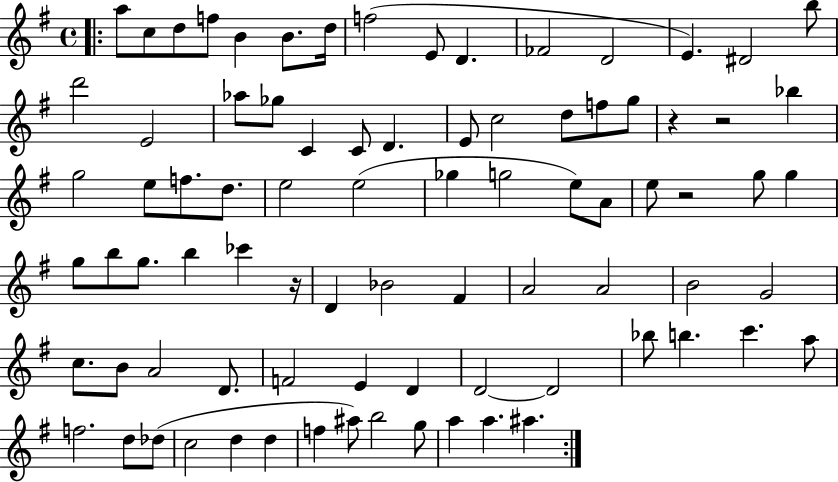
{
  \clef treble
  \time 4/4
  \defaultTimeSignature
  \key g \major
  \repeat volta 2 { \bar ".|:" a''8 c''8 d''8 f''8 b'4 b'8. d''16 | f''2( e'8 d'4. | fes'2 d'2 | e'4.) dis'2 b''8 | \break d'''2 e'2 | aes''8 ges''8 c'4 c'8 d'4. | e'8 c''2 d''8 f''8 g''8 | r4 r2 bes''4 | \break g''2 e''8 f''8. d''8. | e''2 e''2( | ges''4 g''2 e''8) a'8 | e''8 r2 g''8 g''4 | \break g''8 b''8 g''8. b''4 ces'''4 r16 | d'4 bes'2 fis'4 | a'2 a'2 | b'2 g'2 | \break c''8. b'8 a'2 d'8. | f'2 e'4 d'4 | d'2~ d'2 | bes''8 b''4. c'''4. a''8 | \break f''2. d''8 des''8( | c''2 d''4 d''4 | f''4 ais''8) b''2 g''8 | a''4 a''4. ais''4. | \break }
}